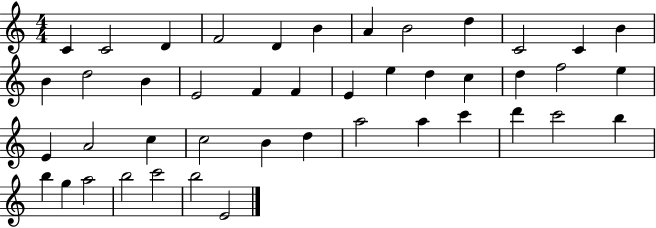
X:1
T:
M:4/4
L:1/8
K:C
C2 C4 D2 | F4 D2 B2 | A2 B4 d2 | C4 C2 B2 |
B2 d4 B2 | E4 F2 F2 | E2 e2 d2 c2 | d2 f4 e2 |
E2 A4 c2 | c4 B2 d2 | a4 a2 c'2 | d'2 c'4 b2 |
b2 g2 a4 | b4 c'4 | b4 E4 |]